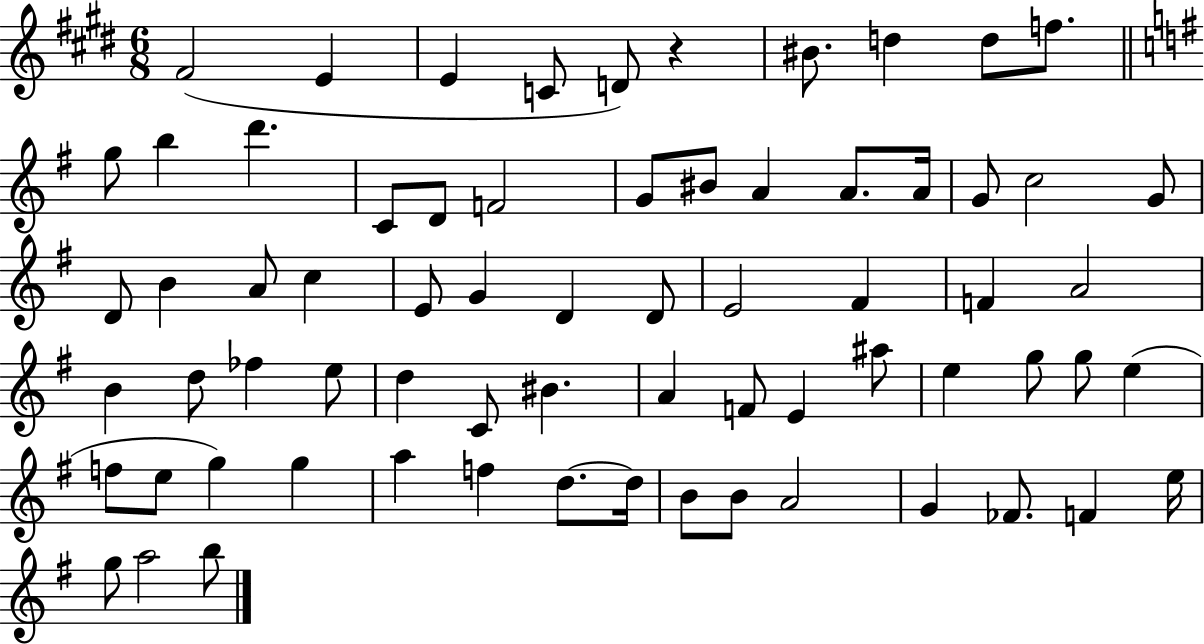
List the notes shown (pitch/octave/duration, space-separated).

F#4/h E4/q E4/q C4/e D4/e R/q B#4/e. D5/q D5/e F5/e. G5/e B5/q D6/q. C4/e D4/e F4/h G4/e B#4/e A4/q A4/e. A4/s G4/e C5/h G4/e D4/e B4/q A4/e C5/q E4/e G4/q D4/q D4/e E4/h F#4/q F4/q A4/h B4/q D5/e Fb5/q E5/e D5/q C4/e B#4/q. A4/q F4/e E4/q A#5/e E5/q G5/e G5/e E5/q F5/e E5/e G5/q G5/q A5/q F5/q D5/e. D5/s B4/e B4/e A4/h G4/q Fb4/e. F4/q E5/s G5/e A5/h B5/e